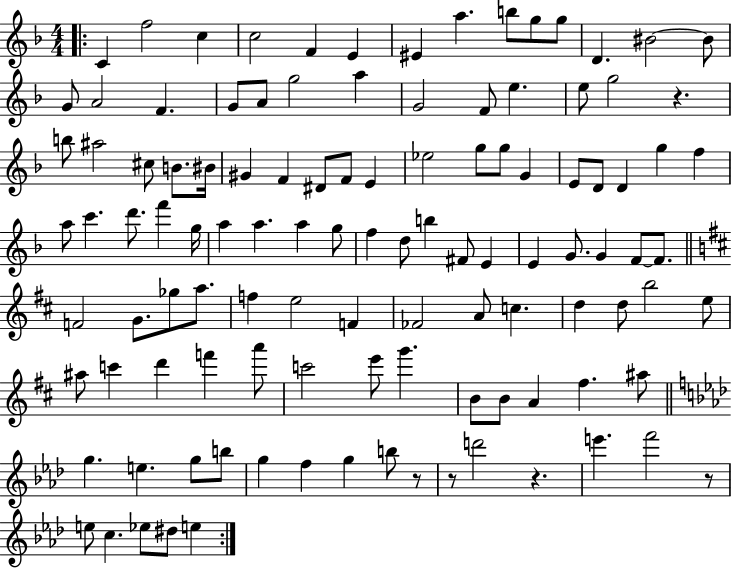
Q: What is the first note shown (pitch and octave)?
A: C4